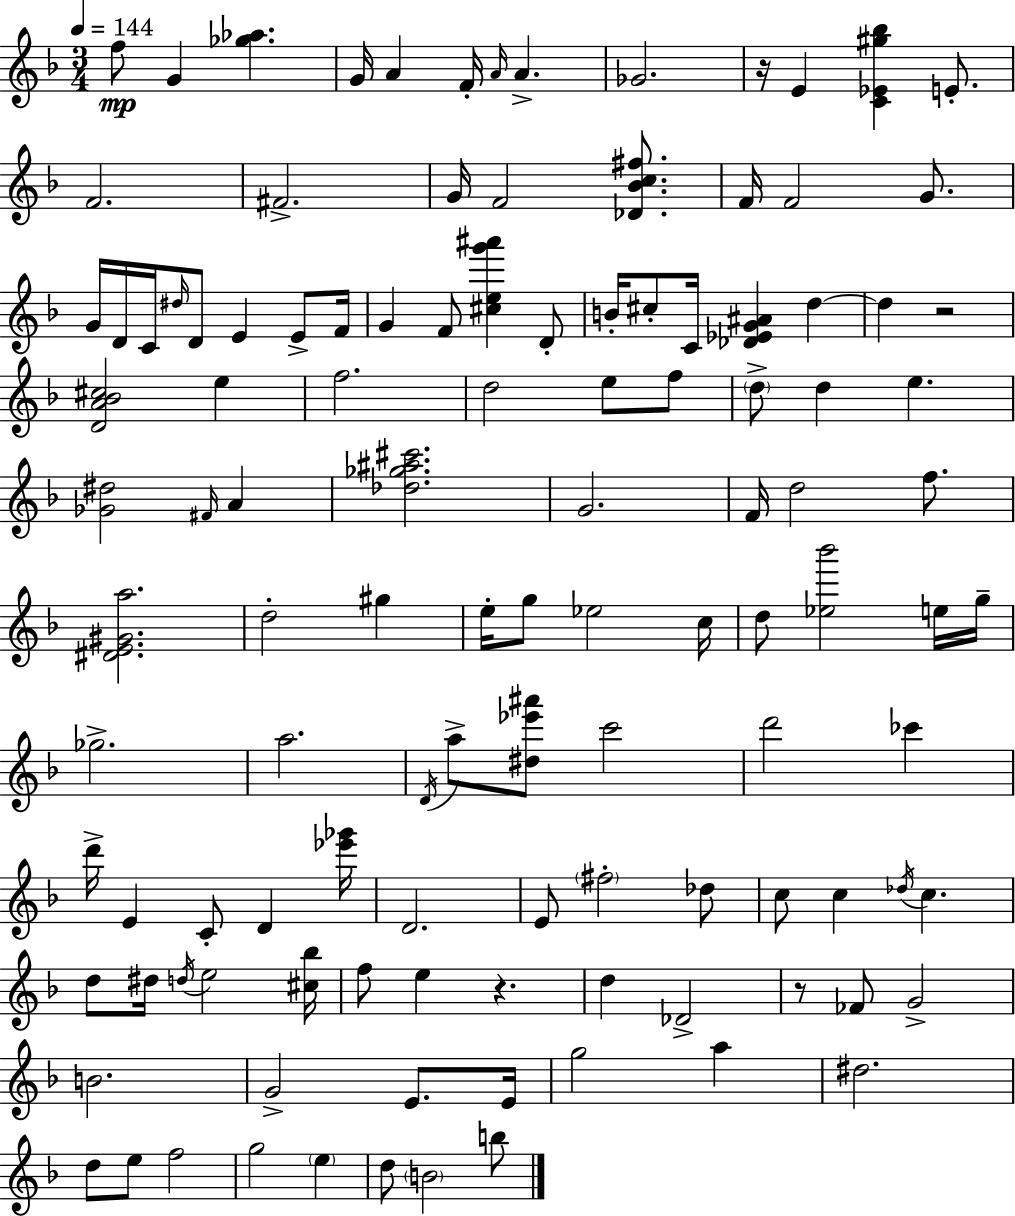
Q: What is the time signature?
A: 3/4